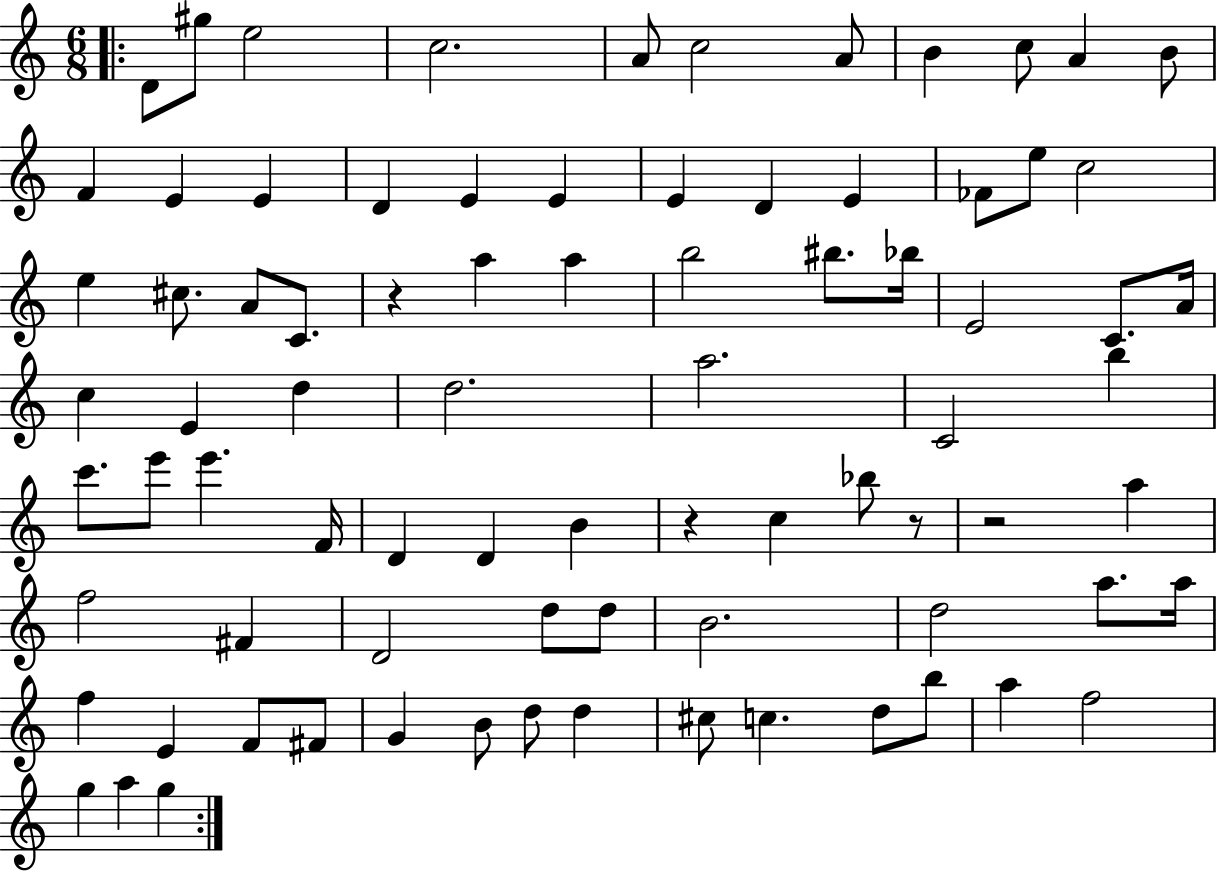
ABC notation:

X:1
T:
M:6/8
L:1/8
K:C
|: D ^g e4 | c6 | A c4 A | B2 c A2 B |
F2 E2 E2 | D2 E2 E2 | E2 D2 E2 | _F e c4 |
e2 ^c3/2 A =C3/2 | z2 a2 a2 | b4 ^b3/2 _b/2 | E4 C3/2 A/2 |
c2 E2 d2 | d6 | a6 | C4 b2 |
c'3/2 e' e'3 F/2 | D2 D2 B2 | z2 c2 _b z | z4 a2 |
f4 ^F2 | D4 d d | B6 | d4 a3/2 a/2 |
f2 E2 F ^F | G2 B d d2 | ^c =c3 d b | a2 f4 |
g2 a2 g2 :|